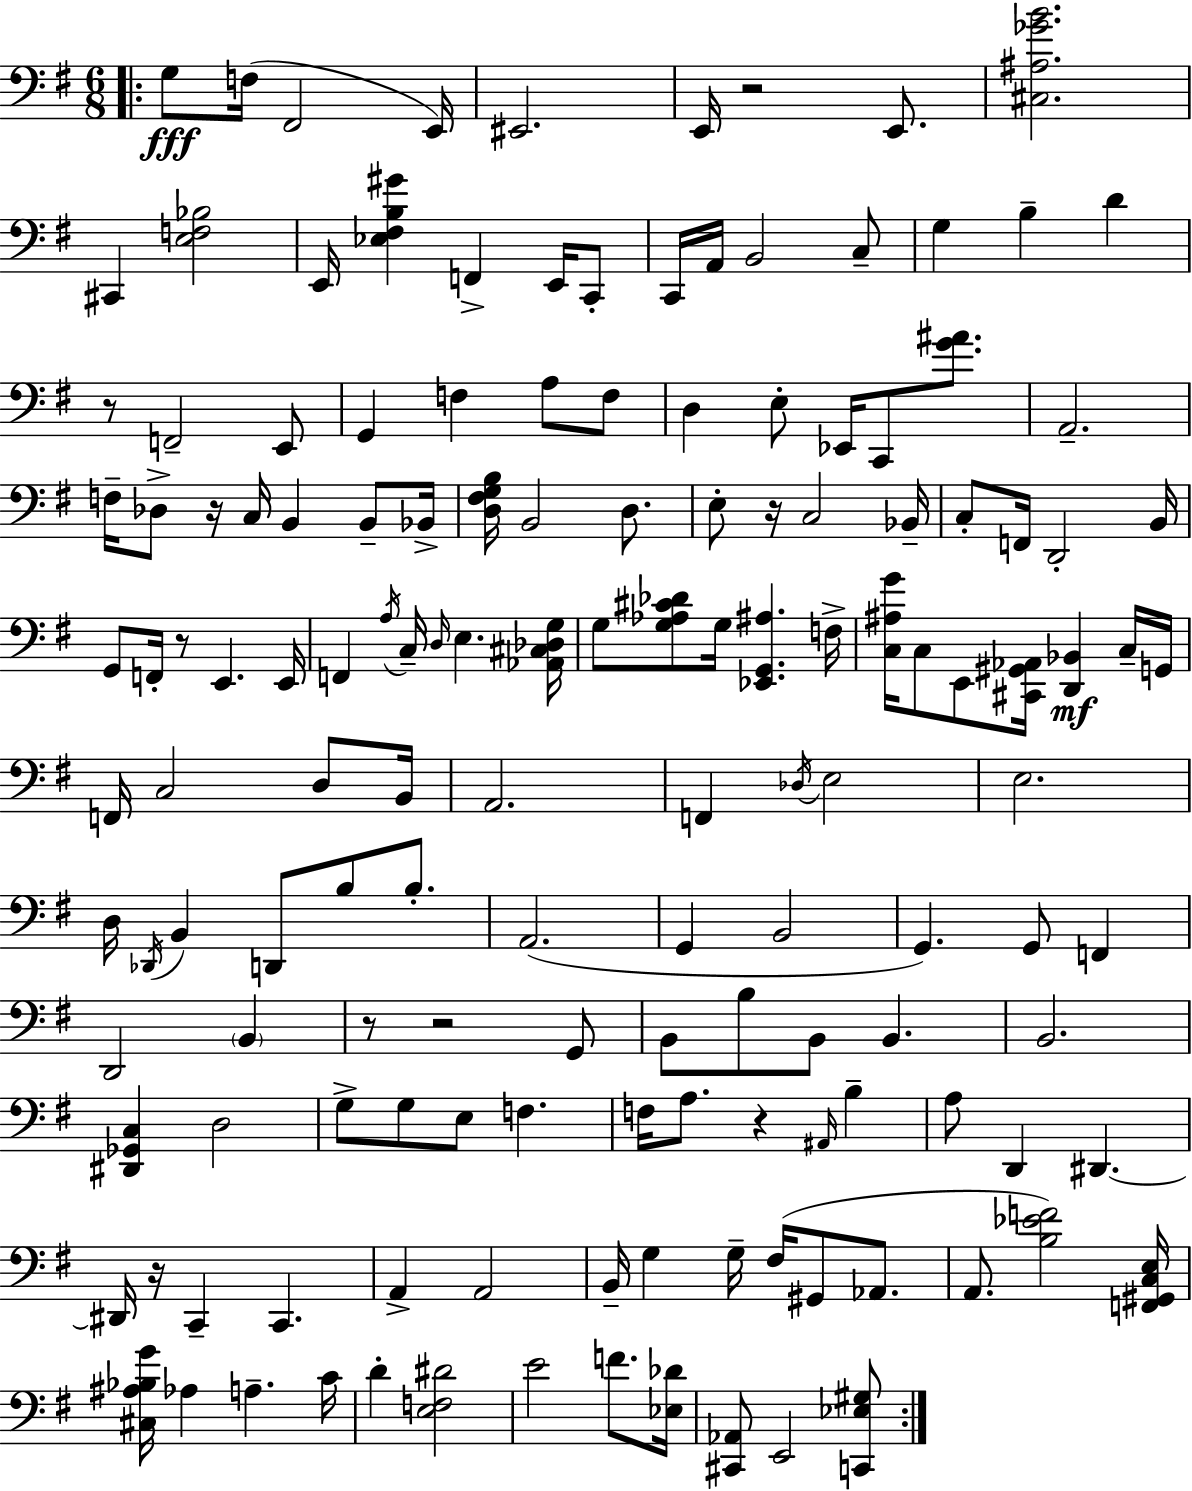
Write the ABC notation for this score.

X:1
T:
M:6/8
L:1/8
K:Em clef=bass
|: !fff!G, (=F,/2 ^F,,4 E,,/2) | ^E,,6 | E,,/2 z4 E,,3/2 | [^C,^A,_GB]6 |
^C,,2 [E,=F,_B,]4 | E,,/2 [_E,F,B,^G]2 !accent!=F,,2 =E,,/2 .C,, | C,,/2 A,,/2 B,,4 !tenuto!C, | G,2 !tenuto!B,2 D2 |
z !tenuto!=F,,4 E,, | G,,2 =F,2 A, =F, | D,2 .E, _E,,/2 C,, [G^A]3/2 | !tenuto!A,,6 |
!tenuto!=F,/2 !accent!_D, z/2 C,/2 B,,2 !tenuto!B,, !accent!_B,,/2 | [D,F,G,B,]/2 B,,4 D,3/2 | .E, z/2 C,4 !tenuto!_B,,/2 | .C, =F,,/2 .D,,4 B,,/2 |
G,, .=F,,/2 z E,,3 E,,/2 | =F,,2 {/A,/2} !tenuto!C,/2 {D,/2} E,3 [_A,,^C,_D,G,]/2 | G, [G,_A,^C_D] G,/2 [_E,,G,,^A,]3 !accent!=F,/2 | [C,^A,G]/2 C, E,, [^C,,^G,,_A,,]/2 !mf![D,,_B,,]2 !tenuto!=C,/2 =G,,/2 |
=F,,/2 C,4 D, B,,/2 | A,,6 | =F,,2 {/_D,/2} E,4 | E,6 |
D,/2 {/_D,,/2} B,,2 =D,, B, .B,3/2 | (A,,6 | G,,2 B,,4 | G,,3) G,, =F,,2 |
D,,4 B,,2 | z z4 G,, | B,, B, B,, B,,3 | B,,6 |
[^D,,_G,,C,]2 =D,4 | !accent!G, G, E, =F,3 | =F,/2 A,3/2 z2 {^A,,/2} !tenuto!B,2 | A, D,,2 ^D,,3- |
^D,,/2 z/2 !tenuto!C,,2 C,,3 | !accent!A,,2 A,,4 | !tenuto!B,,/2 G,2 !tenuto!G,/2 (F,/2 ^G,, _A,,3/2 | A,,3/2 [B,_E=F]4) [=F,,^G,,C,=E,]/2 |
[^C,^A,_B,G]/2 _A,2 !tenuto!=A,3 =C/2 | .D2 [E,=F,^D]4 | E4 =F3/2 [_E,_D]/2 | [^C,,_A,,] E,,4 [=C,,_E,^G,] :|